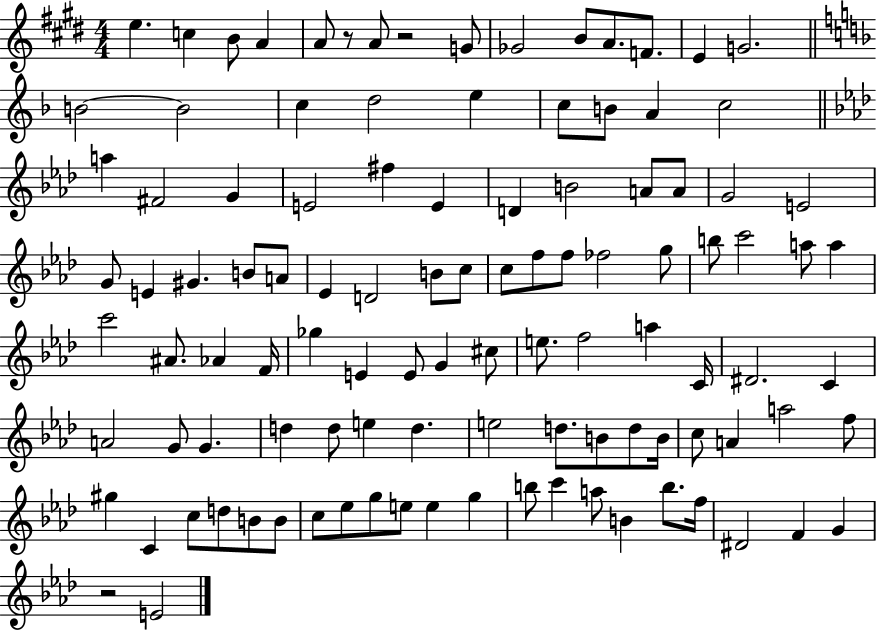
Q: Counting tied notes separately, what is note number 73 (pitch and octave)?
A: E5